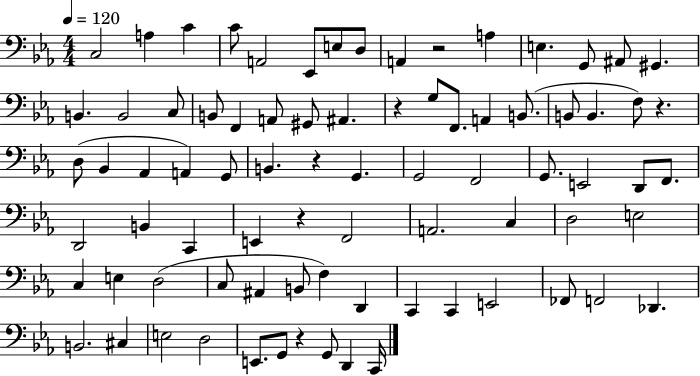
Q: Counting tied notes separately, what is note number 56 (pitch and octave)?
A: A#2